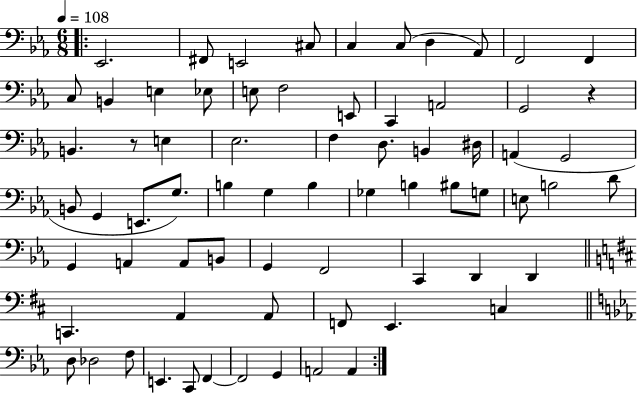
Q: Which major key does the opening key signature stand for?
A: Eb major